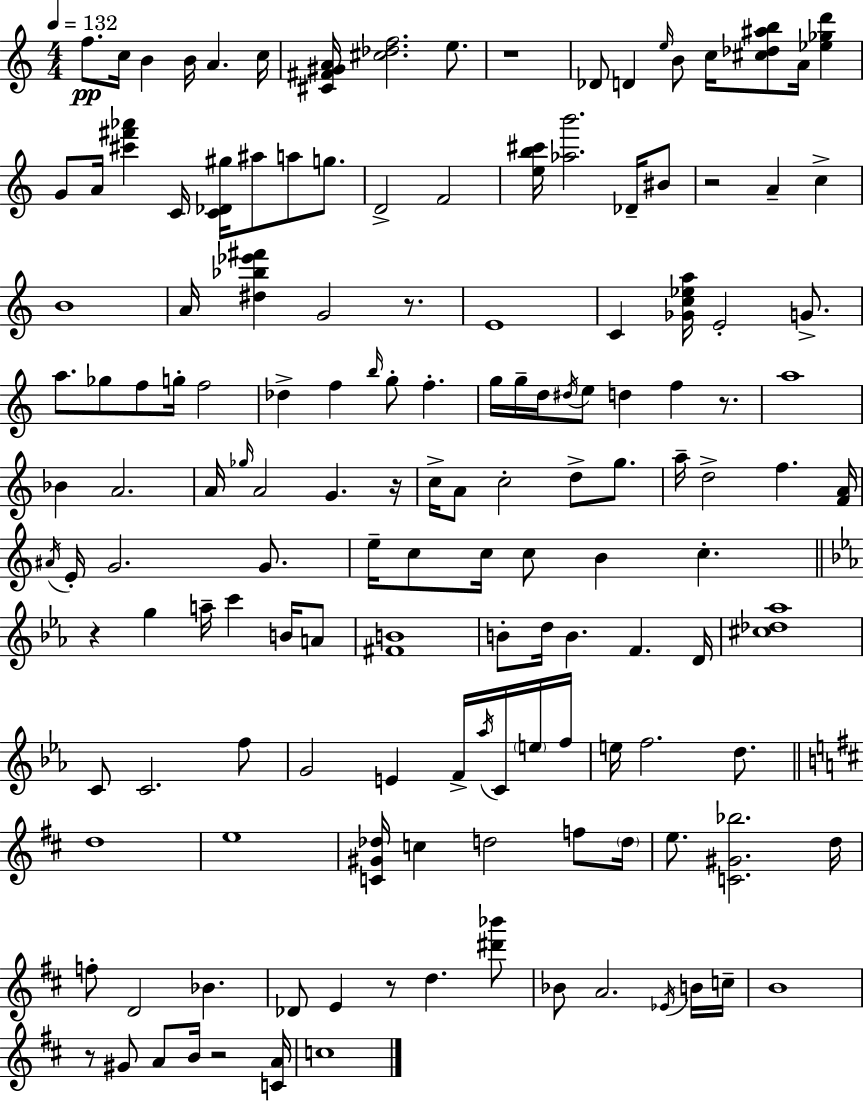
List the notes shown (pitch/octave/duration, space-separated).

F5/e. C5/s B4/q B4/s A4/q. C5/s [C#4,F#4,G#4,A4]/s [C#5,Db5,F5]/h. E5/e. R/w Db4/e D4/q {E5/s} B4/e C5/s [C#5,Db5,A#5,B5]/e A4/s [Eb5,Gb5,D6]/q G4/e A4/s [C#6,F#6,Ab6]/q C4/s [C4,Db4,G#5]/s A#5/e A5/e G5/e. D4/h F4/h [E5,B5,C#6]/s [Ab5,B6]/h. Db4/s B#4/e R/h A4/q C5/q B4/w A4/s [D#5,Bb5,Eb6,F#6]/q G4/h R/e. E4/w C4/q [Gb4,C5,Eb5,A5]/s E4/h G4/e. A5/e. Gb5/e F5/e G5/s F5/h Db5/q F5/q {B5/s} G5/e F5/q. G5/s G5/s D5/s {D#5/s} E5/e D5/q F5/q R/e. A5/w Bb4/q A4/h. A4/s {Gb5/s} A4/h G4/q. R/s C5/s A4/e C5/h D5/e G5/e. A5/s D5/h F5/q. [F4,A4]/s {A#4/s} E4/s G4/h. G4/e. E5/s C5/e C5/s C5/e B4/q C5/q. R/q G5/q A5/s C6/q B4/s A4/e [F#4,B4]/w B4/e D5/s B4/q. F4/q. D4/s [C#5,Db5,Ab5]/w C4/e C4/h. F5/e G4/h E4/q F4/s {Ab5/s} C4/s E5/s F5/s E5/s F5/h. D5/e. D5/w E5/w [C4,G#4,Db5]/s C5/q D5/h F5/e D5/s E5/e. [C4,G#4,Bb5]/h. D5/s F5/e D4/h Bb4/q. Db4/e E4/q R/e D5/q. [D#6,Bb6]/e Bb4/e A4/h. {Eb4/s} B4/s C5/s B4/w R/e G#4/e A4/e B4/s R/h [C4,A4]/s C5/w